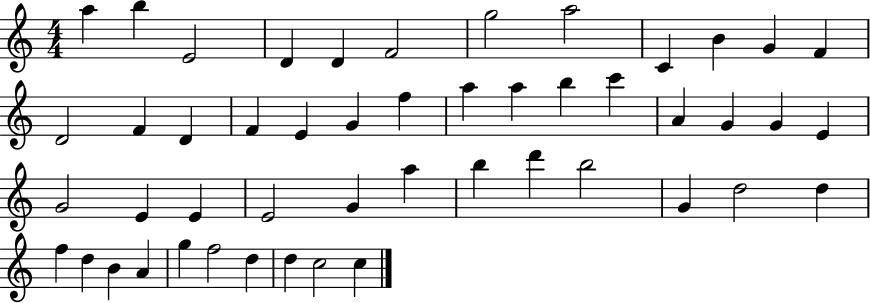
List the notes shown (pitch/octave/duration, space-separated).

A5/q B5/q E4/h D4/q D4/q F4/h G5/h A5/h C4/q B4/q G4/q F4/q D4/h F4/q D4/q F4/q E4/q G4/q F5/q A5/q A5/q B5/q C6/q A4/q G4/q G4/q E4/q G4/h E4/q E4/q E4/h G4/q A5/q B5/q D6/q B5/h G4/q D5/h D5/q F5/q D5/q B4/q A4/q G5/q F5/h D5/q D5/q C5/h C5/q